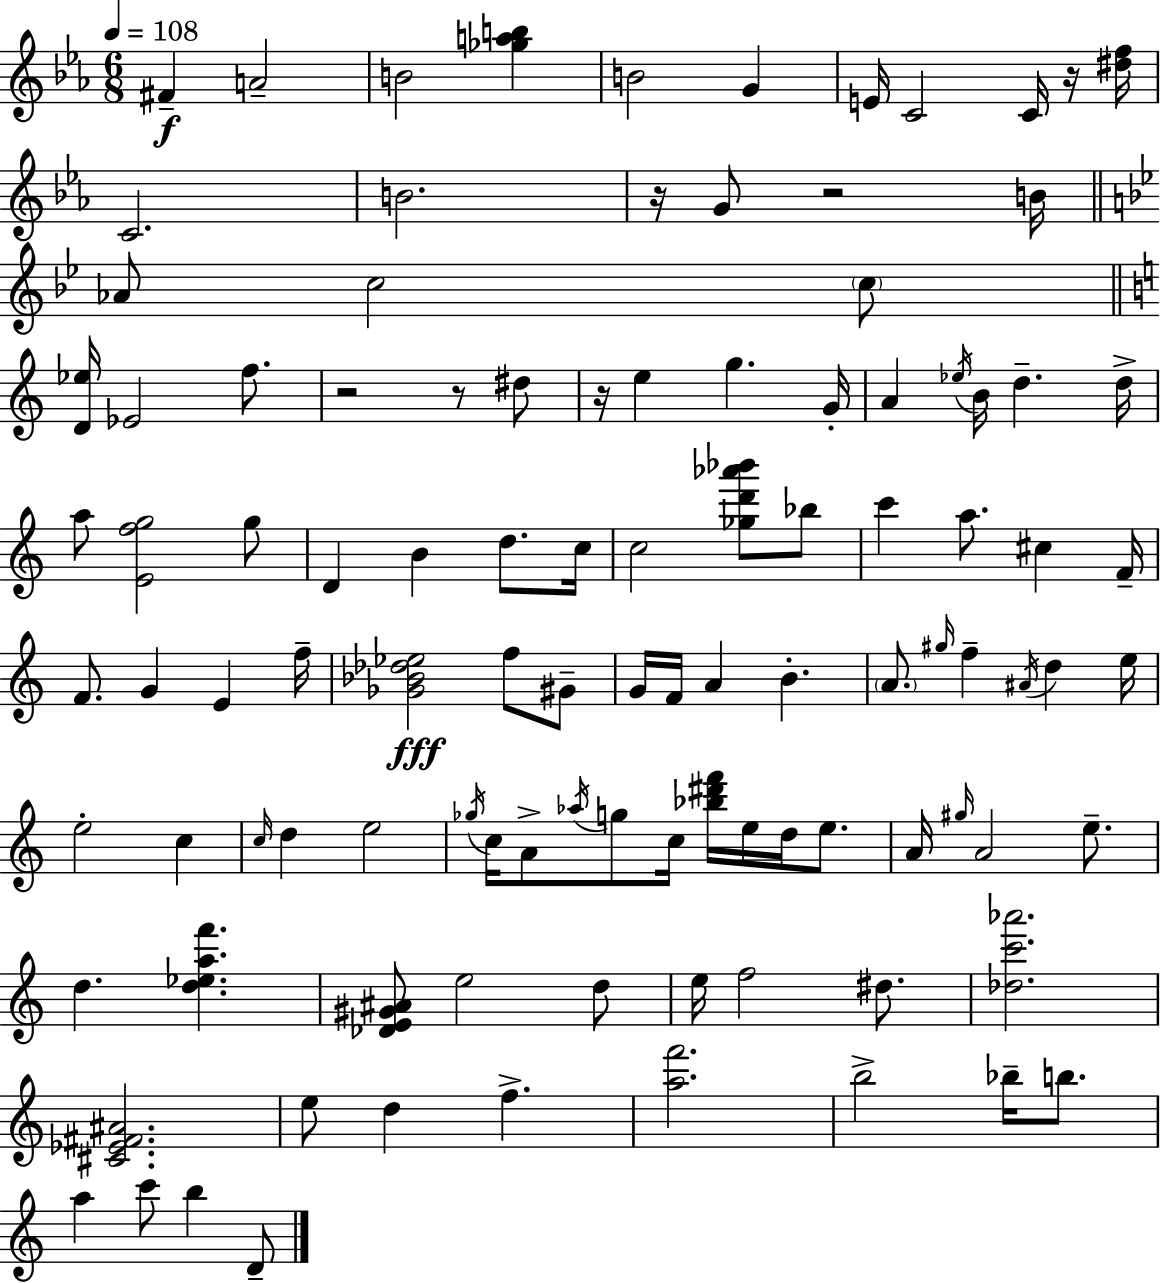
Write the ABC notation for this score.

X:1
T:
M:6/8
L:1/8
Q:1/4=108
K:Cm
!f!!tenuto!^F2 !tenuto!=A4 | =B4 [_g=a=b]2 | =B4 G2 | =E/2 C4 C/2 z/2 [^df]/2 |
C6 | =B6 | z/2 G z4 =B/2 ||
K:Gm
_A c4 c ||
K:Am
[D_e]/2 _E4 f3/2 | z4 z ^d | z/2 e2 g3 .G/2 | A2 {/_e/2} B/2 !tenuto!d3 !accent!d/2 |
a [Efg]4 g | D2 B2 d3/2 c/2 | c4 [_gd'_a'_b'] _b | c'2 a3/2 ^c2 !tenuto!F/2 |
F3/2 G2 E2 !tenuto!f/2 | !fff![_G_B_d_e]4 f !tenuto!^G | G/2 F/2 A2 .B3 | A3/2 {^g/2} !tenuto!f2 {/^A/2} d2 e/2 |
.e4 c2 | {c/2} d2 e4 | {/_g/2} c/2 !accent!A {/_a/2} =g c/2 [_b^d'f']/2 e/2 =d/2 e3/2 | A/2 {^g/2} A4 !tenuto!e3/2 |
d3 [d_eaf']3 | [_DE^G^A] e4 =d | e/2 f4 ^d3/2 | [_dc'_a']6 |
[^C_E^F^A]6 | e d2 !accent!f3 | [af']6 | !accent!b4 !tenuto!_b/2 =b3/2 |
a2 c' b2 !tenuto!D |]